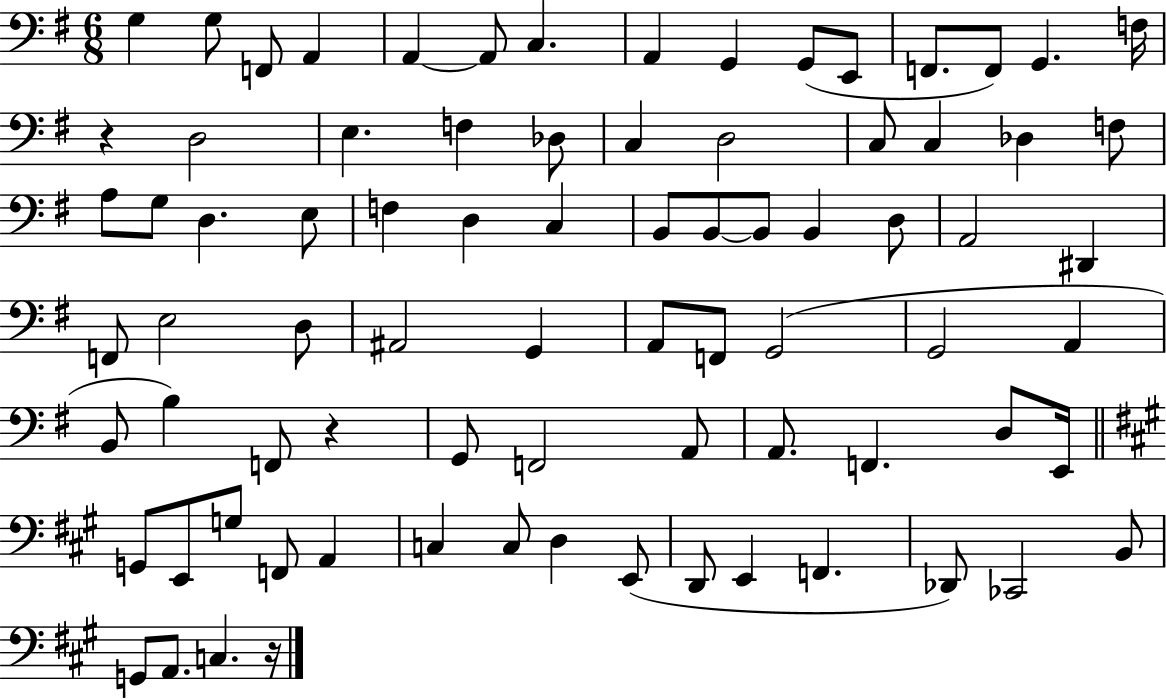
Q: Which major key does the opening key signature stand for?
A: G major